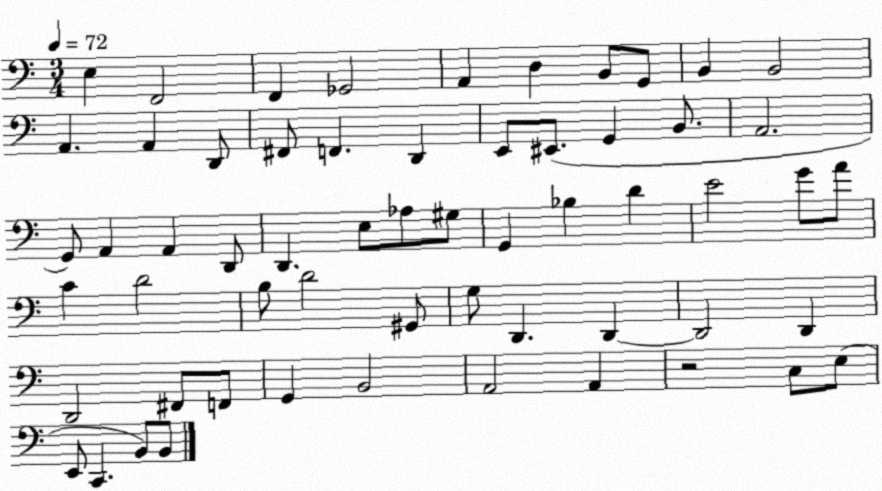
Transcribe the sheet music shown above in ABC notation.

X:1
T:
M:3/4
L:1/8
Q:1/4=72
K:C clef=bass
E,2 F,,4 | F,,2 _G,,4 | A,,2 D,2 B,, G,, | B,,2 B,,4 |
A,,3 A,,2 D,, | ^F,, =F,,3 D,,2 | E,, (^E,,3/2 G,,2 B,,3/2 | A,,6 |
G,,) A,,2 A,,2 D,, | D,,3 E, _A, ^G, | G,,2 _B,2 D2 | E4 G A |
C2 D4 | B, D4 ^G,, | G, D,,3 D,,2- | D,,4 D,,2 |
D,,4 ^F,, =F,, | G,,2 B,,4 | A,,4 A,,2 | z4 C, (E, |
E,, C,,3 B,,) B,, |]